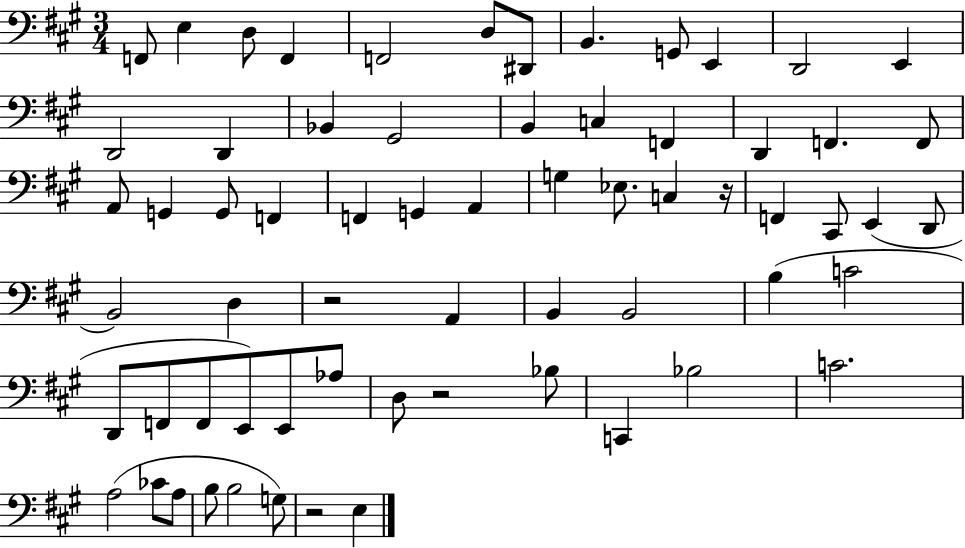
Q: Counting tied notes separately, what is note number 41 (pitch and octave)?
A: B2